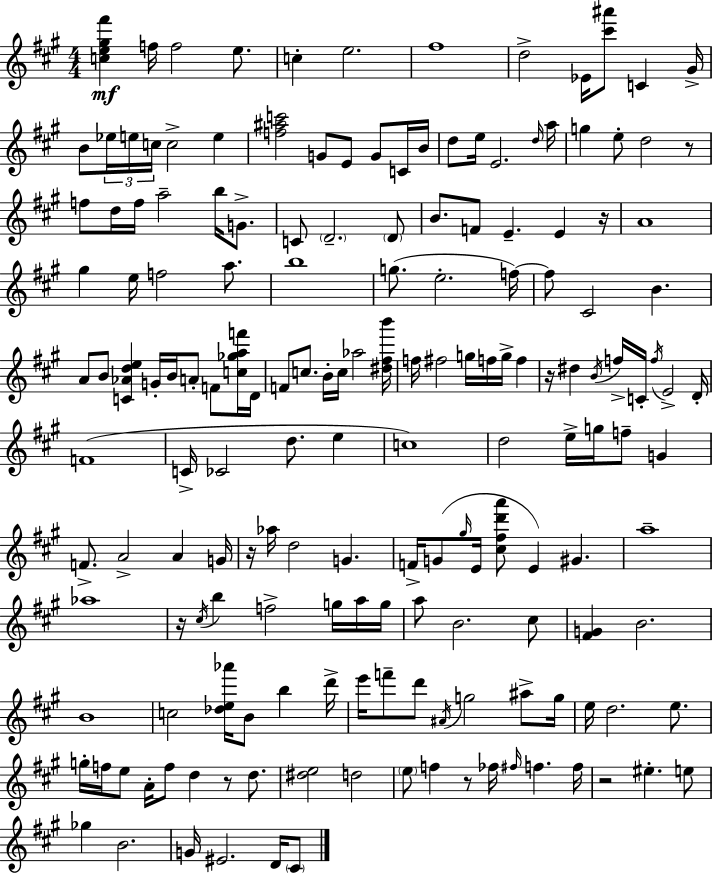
{
  \clef treble
  \numericTimeSignature
  \time 4/4
  \key a \major
  <c'' e'' gis'' fis'''>4\mf f''16 f''2 e''8. | c''4-. e''2. | fis''1 | d''2-> ees'16 <cis''' ais'''>8 c'4 gis'16-> | \break b'8 \tuplet 3/2 { ees''16 e''16 c''16 } c''2-> e''4 | <f'' ais'' c'''>2 g'8 e'8 g'8 c'16 b'16 | d''8 e''16 e'2. \grace { d''16 } a''16 | g''4 e''8-. d''2 r8 | \break f''8 d''16 f''16 a''2-- b''16 g'8.-> | c'8 \parenthesize d'2.-- \parenthesize d'8 | b'8. f'8 e'4.-- e'4 r16 | a'1 | \break gis''4 e''16 f''2 a''8. | b''1 | g''8.( e''2.-. f''16~) | f''8 cis'2 b'4. | \break a'8 b'8 <c' aes' d'' e''>4 g'16-. b'16 a'8-. f'8 <c'' ges'' a'' f'''>16 d'16 | f'8 c''8. b'16-. c''16 aes''2 <dis'' fis'' b'''>16 | f''16 fis''2 g''16 f''16 g''16-> f''4 | r16 dis''4 \acciaccatura { b'16 } f''16-> c'16-. \acciaccatura { f''16 } e'2-> d'16-. | \break f'1( | c'16-> ces'2 d''8. e''4 | c''1) | d''2 e''16-> g''16 f''8-- g'4 | \break f'8.-> a'2-> a'4 g'16 | r16 aes''16 d''2 g'4. | f'16-> g'8( \grace { gis''16 } e'16 <cis'' fis'' d''' a'''>8 e'4) gis'4. | a''1-- | \break aes''1 | r16 \acciaccatura { cis''16 } b''4 f''2-> g''16 a''16 g''16 | a''8 b'2. cis''8 | <fis' g'>4 b'2. | \break b'1 | c''2 <des'' e'' aes'''>16 b'8 b''4 d'''16-> | e'''16 f'''8-- d'''8 \acciaccatura { ais'16 } g''2 ais''8-> g''16 | e''16 d''2. e''8. | \break g''16-. f''16 e''8 a'16-. f''8 d''4 r8 d''8. | <dis'' e''>2 d''2 | \parenthesize e''8 f''4 r8 fes''16 \grace { fis''16 } f''4. f''16 | r2 eis''4.-. e''8 | \break ges''4 b'2. | g'16 eis'2. d'16 \parenthesize cis'8 | \bar "|."
}